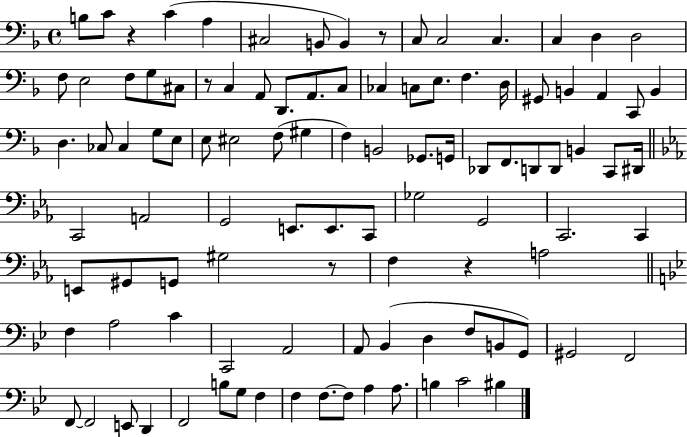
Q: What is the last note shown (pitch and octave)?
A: B#3